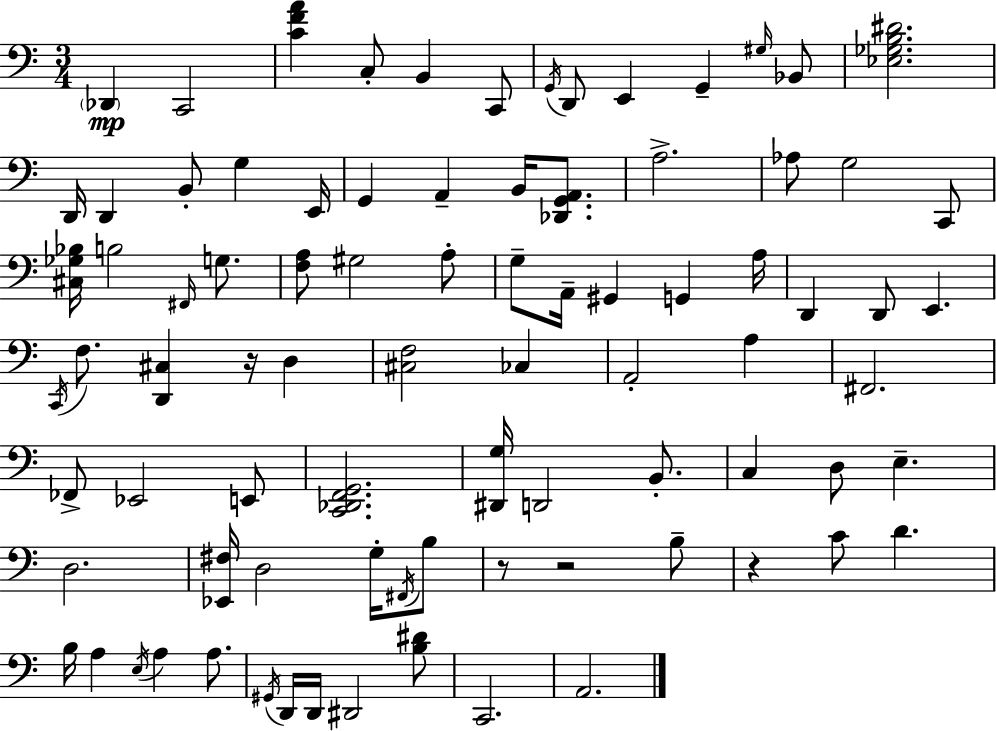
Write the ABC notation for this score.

X:1
T:
M:3/4
L:1/8
K:C clef=bass
!mp!_D,,2 C,,4 | [CFA]2 .C, B,,2 C,, | {/G,,/2} D,, E,,2 !tenuto!G,,2 {^G,/2} _B,, | [_E,_G,B,^D]6 |
D,,/2 D,,2 .B,, G,2 E,,/2 | G,,2 !tenuto!A,,2 B,,/2 [_D,,G,,A,,]3/2 | !accent!A,6 | _A, G,4 C,, |
[^C,_G,_B,]/2 =B,4 {^F,,/2} =G,3/2 | [F,A,] ^G,4 .A, | !tenuto!G, !tenuto!A,,/2 ^G,,2 =G,,2 A,/2 | D,,2 D,, E,,3 |
{/C,,/2} F,3/2 [D,,^C,]2 z/2 D,2 | [^C,F,]4 _C,2 | .A,,4 A,2 | ^F,,6 |
!accent!_F,, _E,,4 =E,, | [C,,_D,,F,,G,,]6 | [^D,,G,]/2 =D,,4 .B,,3/2 | C,2 D, !tenuto!E,3 |
D,6 | [_E,,^F,]/2 D,4 .G,/2 {/^F,,/2} B, | z z4 !tenuto!B, | z2 C D3 |
B,/2 A,2 {/E,/2} A,2 A,3/2 | {/^G,,/2} D,,/2 D,,/2 ^D,,4 [B,^D] | C,,6 | A,,6 |]